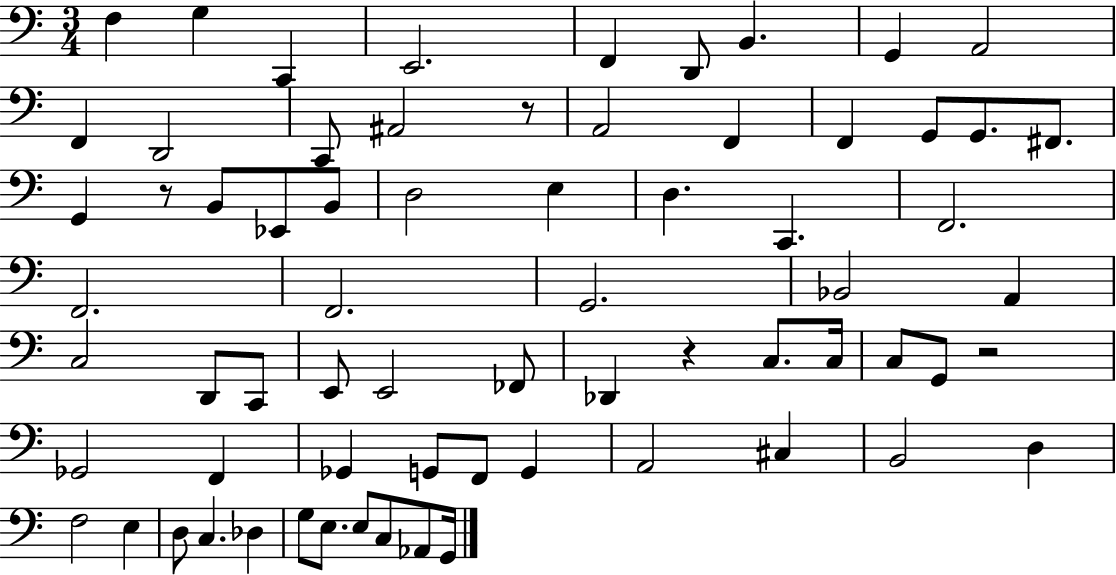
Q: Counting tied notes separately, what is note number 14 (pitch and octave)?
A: A2